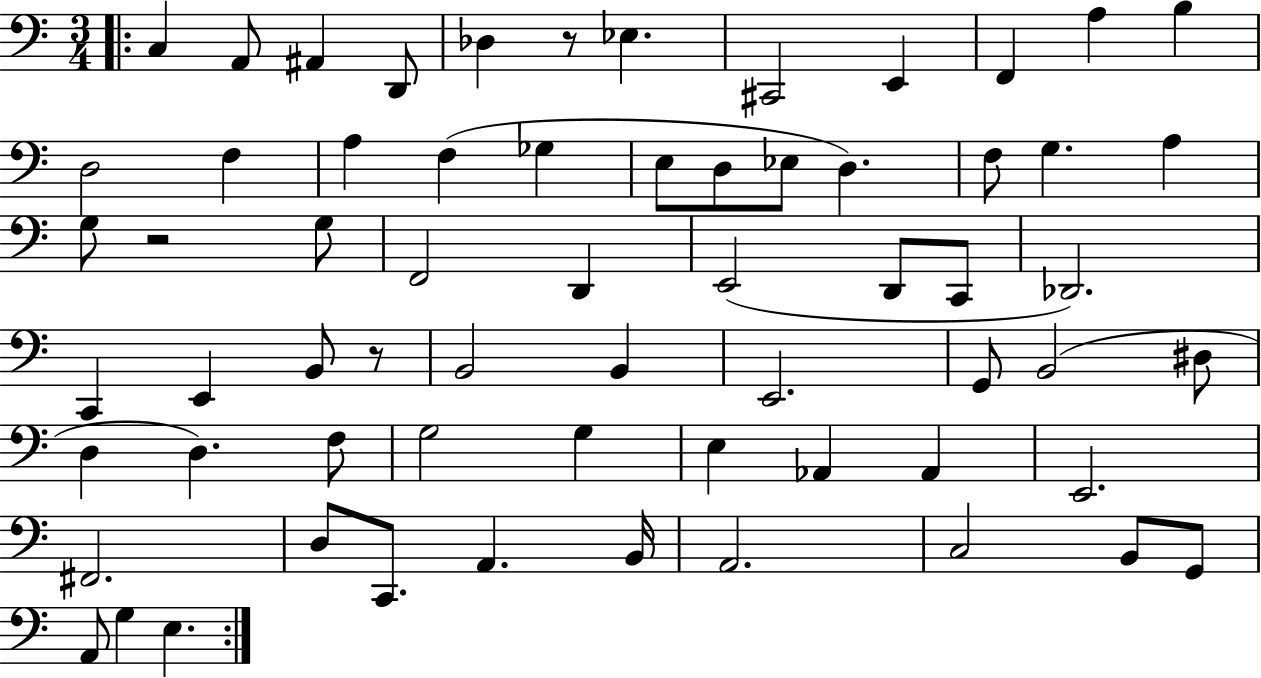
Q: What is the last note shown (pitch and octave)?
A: E3